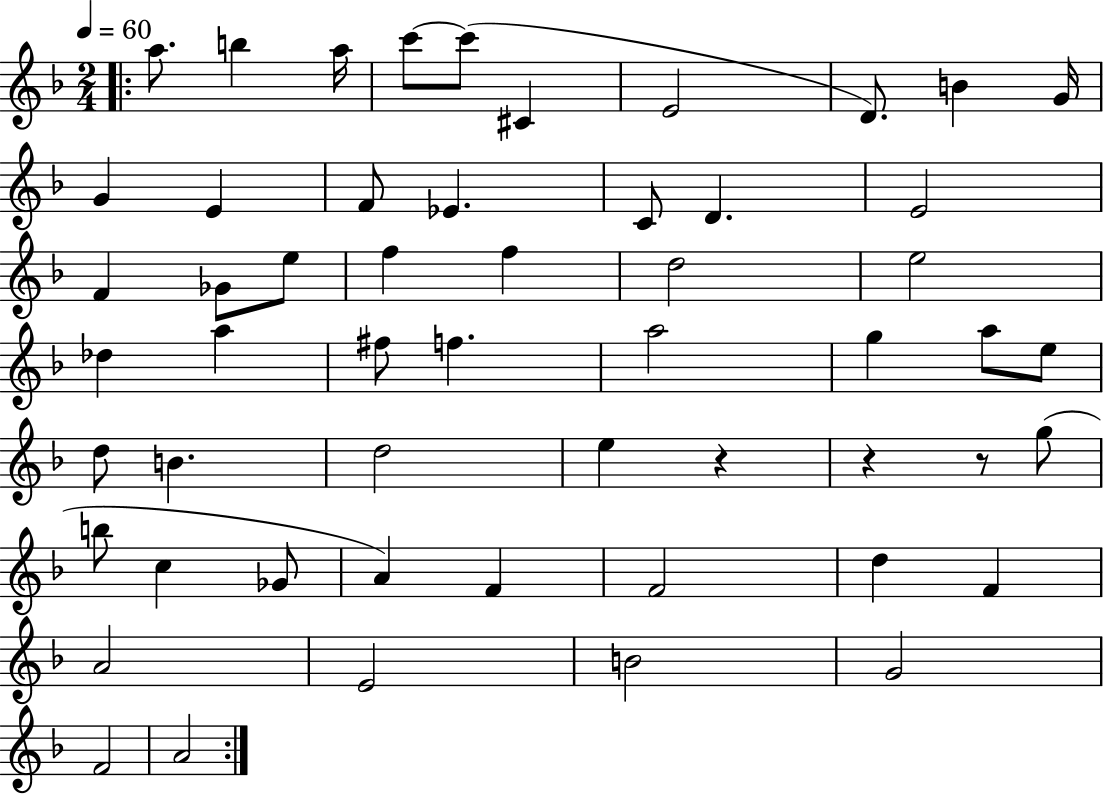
{
  \clef treble
  \numericTimeSignature
  \time 2/4
  \key f \major
  \tempo 4 = 60
  \repeat volta 2 { \bar ".|:" a''8. b''4 a''16 | c'''8~ c'''8( cis'4 | e'2 | d'8.) b'4 g'16 | \break g'4 e'4 | f'8 ees'4. | c'8 d'4. | e'2 | \break f'4 ges'8 e''8 | f''4 f''4 | d''2 | e''2 | \break des''4 a''4 | fis''8 f''4. | a''2 | g''4 a''8 e''8 | \break d''8 b'4. | d''2 | e''4 r4 | r4 r8 g''8( | \break b''8 c''4 ges'8 | a'4) f'4 | f'2 | d''4 f'4 | \break a'2 | e'2 | b'2 | g'2 | \break f'2 | a'2 | }
}